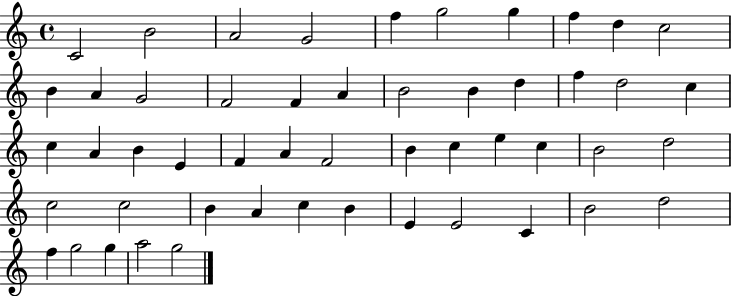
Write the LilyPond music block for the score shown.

{
  \clef treble
  \time 4/4
  \defaultTimeSignature
  \key c \major
  c'2 b'2 | a'2 g'2 | f''4 g''2 g''4 | f''4 d''4 c''2 | \break b'4 a'4 g'2 | f'2 f'4 a'4 | b'2 b'4 d''4 | f''4 d''2 c''4 | \break c''4 a'4 b'4 e'4 | f'4 a'4 f'2 | b'4 c''4 e''4 c''4 | b'2 d''2 | \break c''2 c''2 | b'4 a'4 c''4 b'4 | e'4 e'2 c'4 | b'2 d''2 | \break f''4 g''2 g''4 | a''2 g''2 | \bar "|."
}